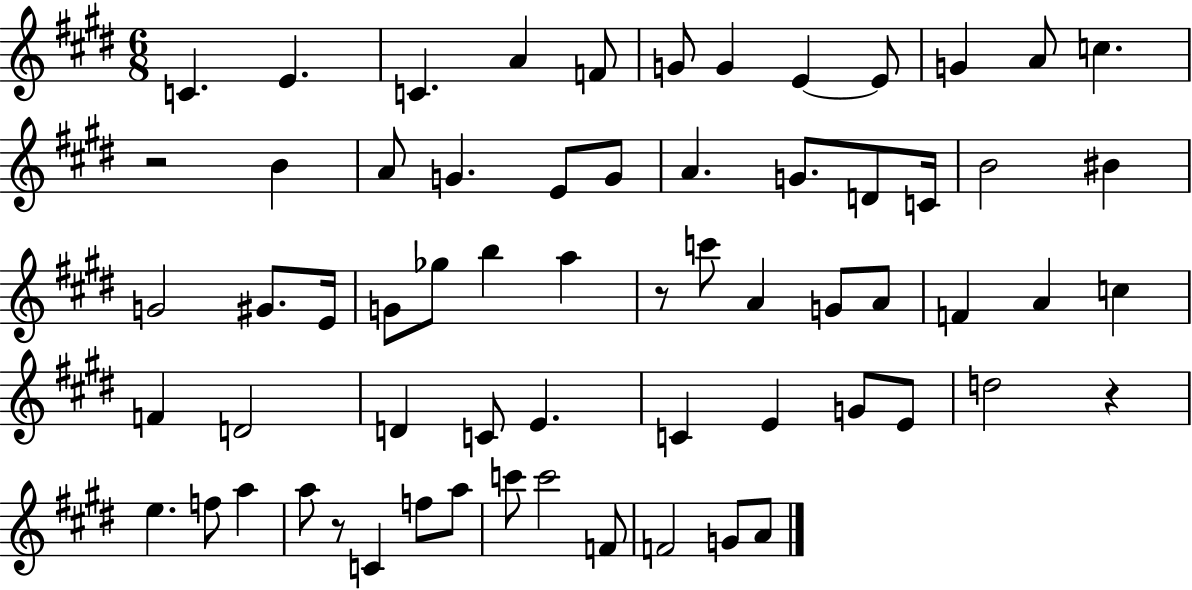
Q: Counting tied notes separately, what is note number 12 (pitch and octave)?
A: C5